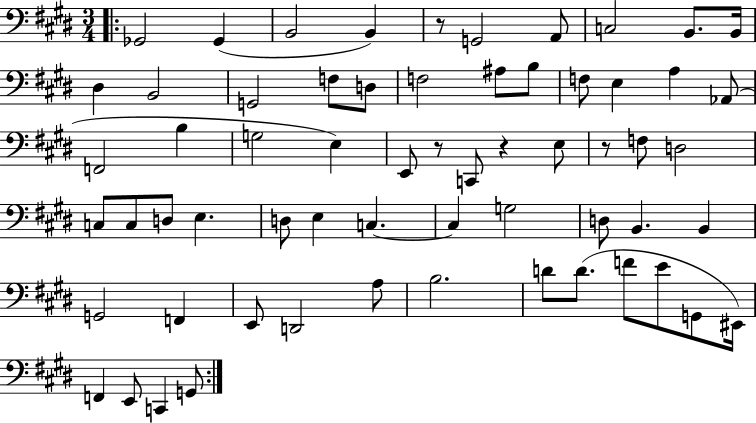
X:1
T:
M:3/4
L:1/8
K:E clef=bass
|: _G,,4 (_G,,2 | B,,4 B,,2) | z =G,,4 A,, | =C,4 B,,3/2 B,,/2 |
D,2 B,,4 | =G,,4 =F, =D, | =F,4 ^A, B, | =F, E,2 A,2 (_A,, |
=F,,4 B,2 | =G,4 E,2) | E,, z =C,, z2 E, | z =F, =D,4 |
=C, =C, =D, E,3 | =D, E,2 =C,3- | =C,2 =G,4 | =D, B,,3 B,,2 |
=G,,4 =F,,2 | E,, =D,,4 A, | B,6 | =D (=D3/2 =F E =G,, ^E,,/2) |
=F,,2 E,, =C,,2 =G,, :|